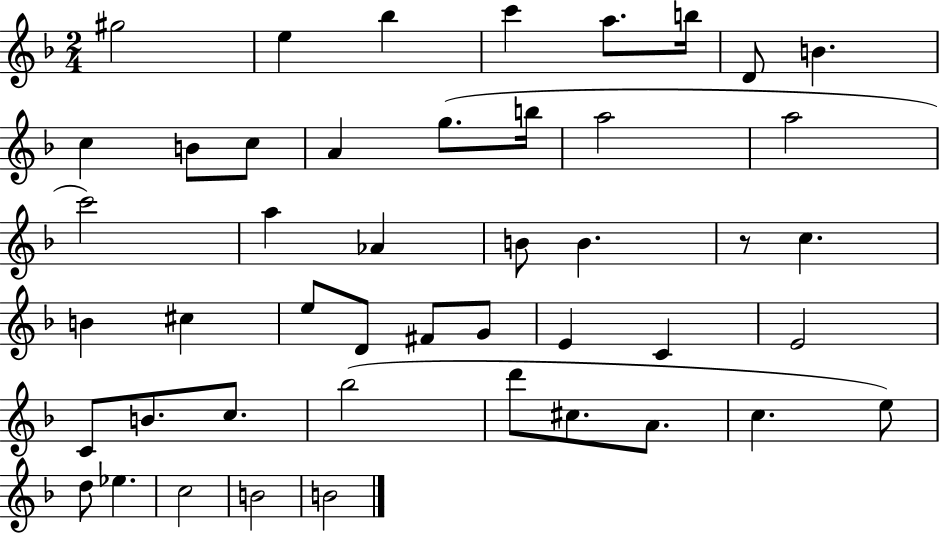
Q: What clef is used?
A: treble